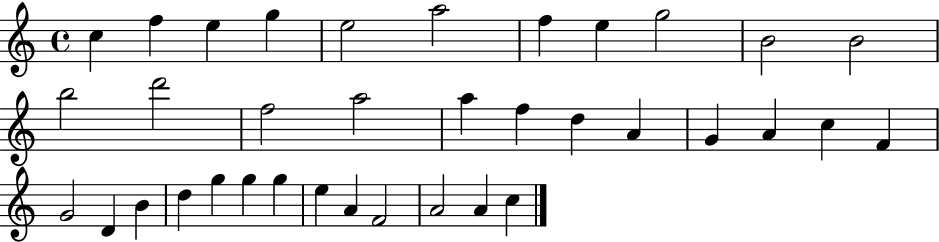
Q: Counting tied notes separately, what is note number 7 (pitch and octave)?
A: F5